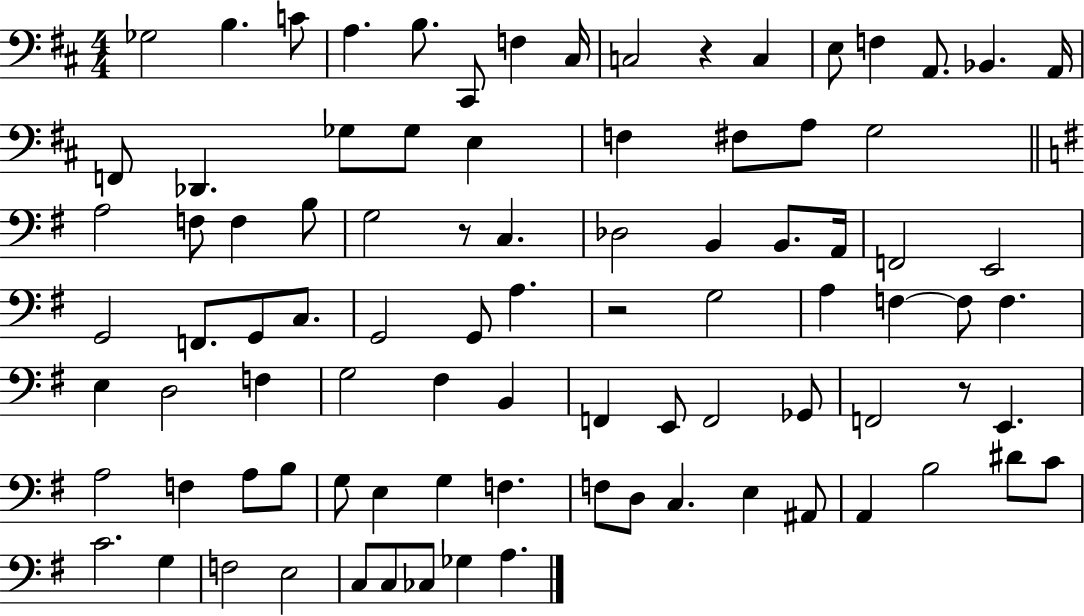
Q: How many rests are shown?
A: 4